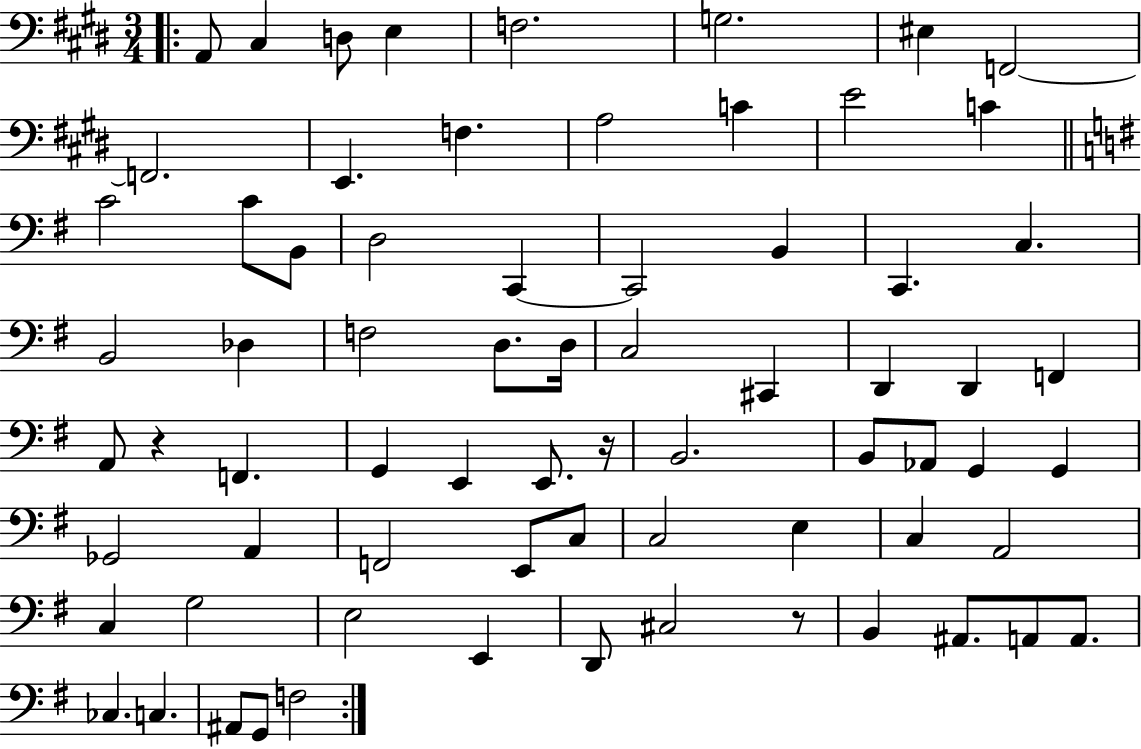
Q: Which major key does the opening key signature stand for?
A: E major